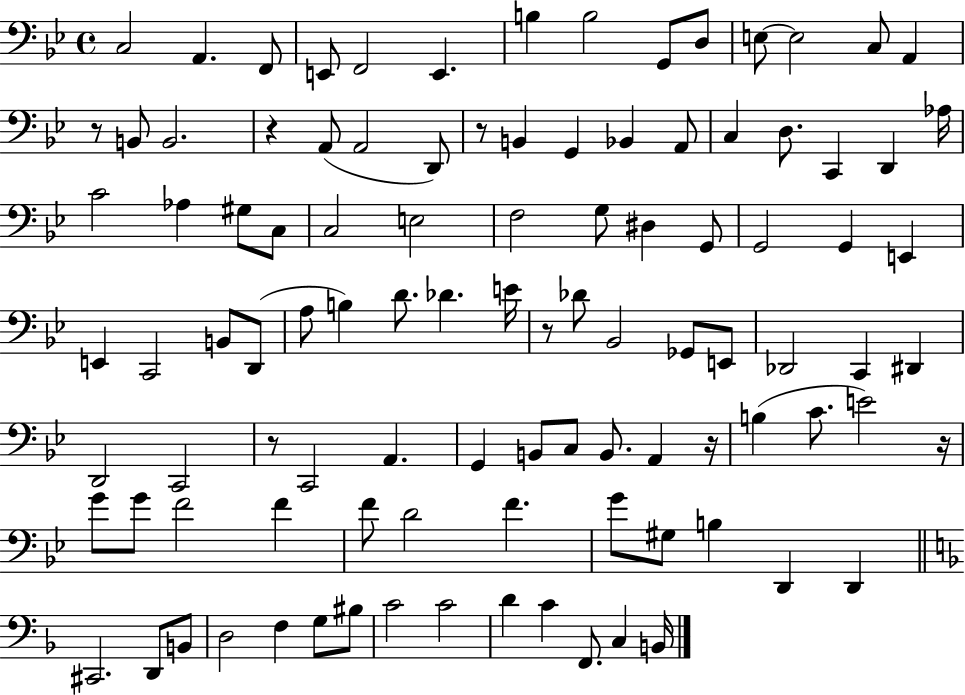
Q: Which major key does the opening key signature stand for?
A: Bb major